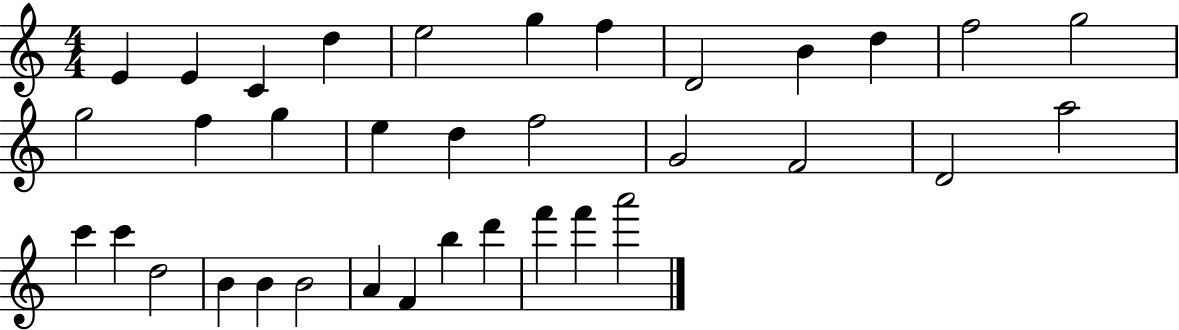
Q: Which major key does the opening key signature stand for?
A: C major